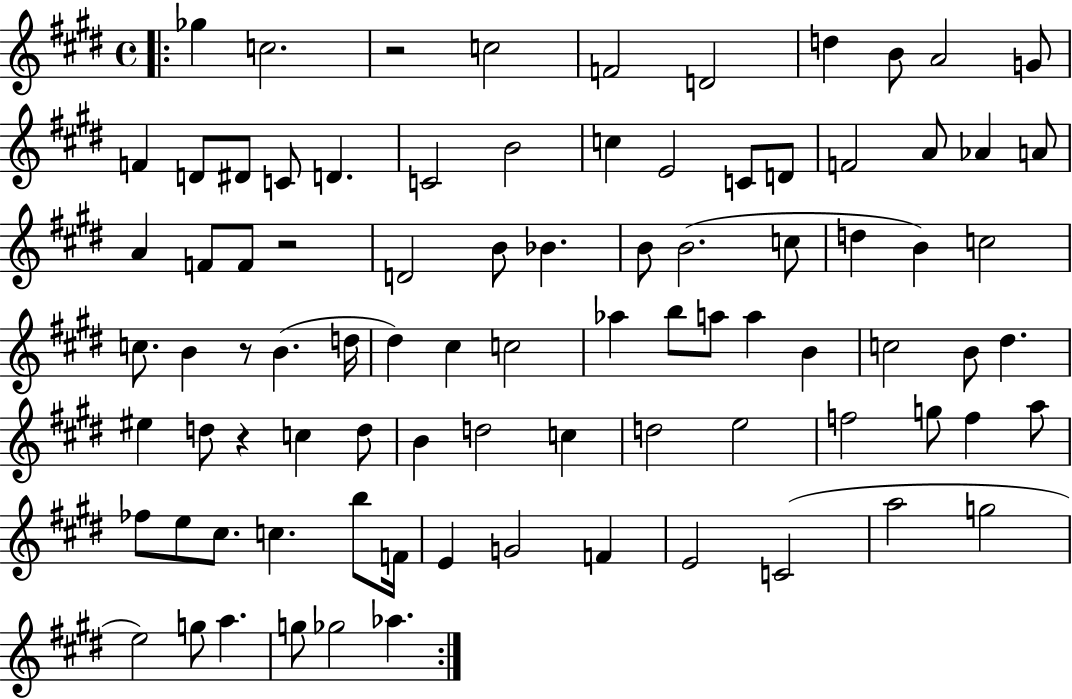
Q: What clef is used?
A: treble